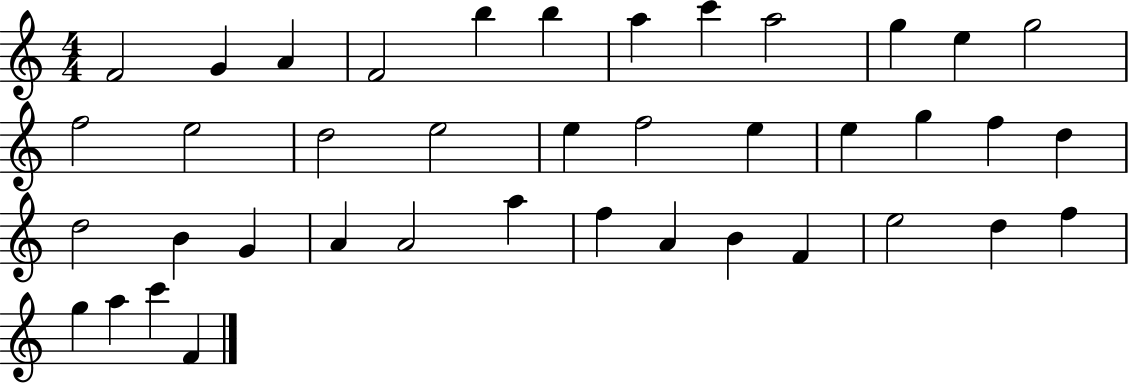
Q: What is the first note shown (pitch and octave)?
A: F4